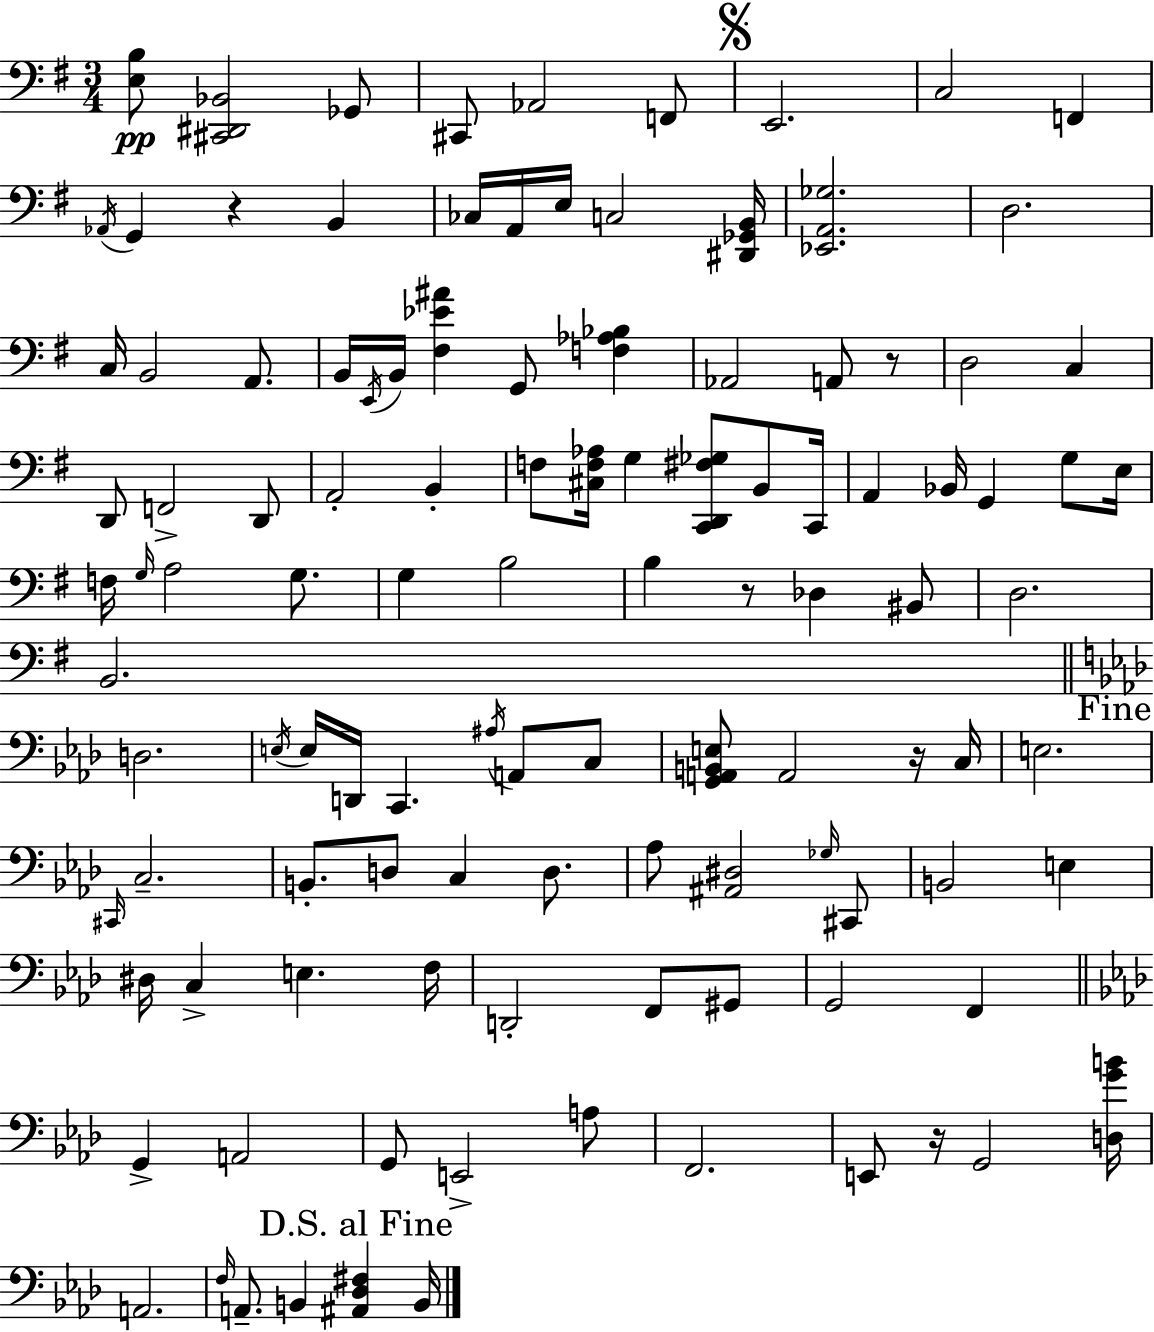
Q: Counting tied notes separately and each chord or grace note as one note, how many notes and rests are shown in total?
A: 112